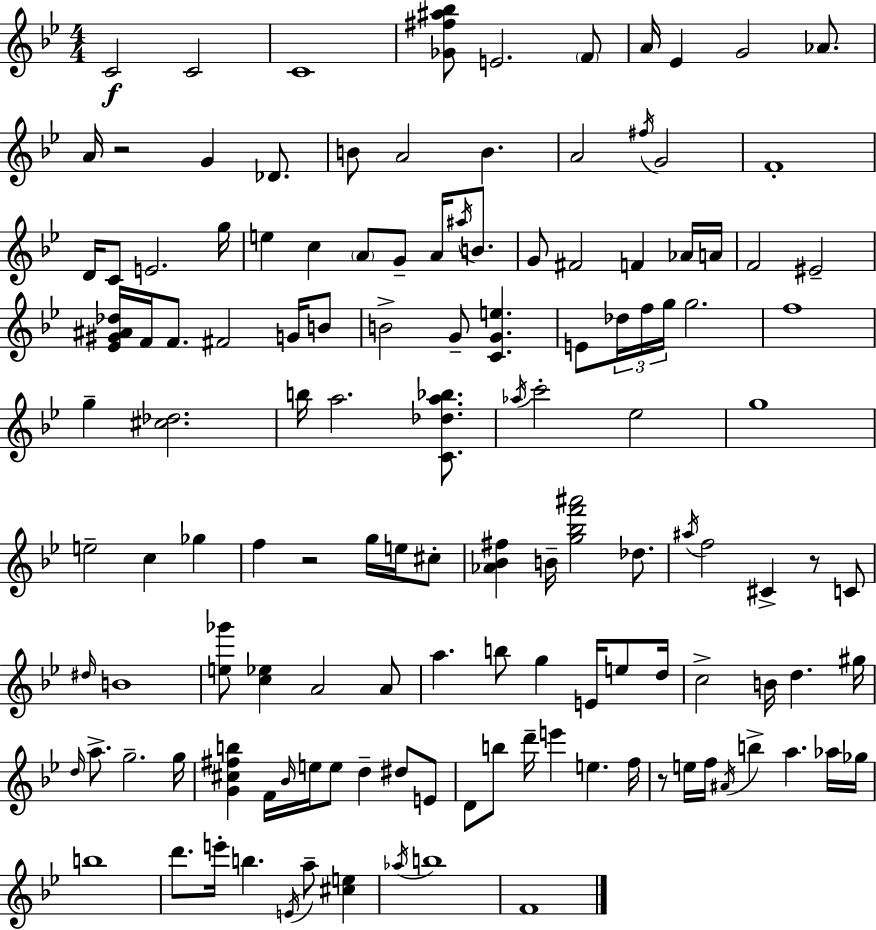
X:1
T:
M:4/4
L:1/8
K:Gm
!f!C4 C4 | C8 | [_G^f^ab] =E6 =F | A/2 E2 G4 _A3/2 |
A/2 z4 G2 _D3/2 | =B A4 =B3 | A4 {/^f/2} G4 | .F8 |
D/2 C =E6 g/2 | =e2 c2 A !tenuto!G A/2 {/^a/2} =B3/2 | G ^F4 =F2 _A/2 =A/2 | F4 !tenuto!^E4 |
[E^G^A_d]/2 F/2 F3/2 ^F4 =G/2 =B | !accent!=B4 !tenuto!G [CG=e]3 | =E (3_d/2 f/2 g/2 g6 | f8 |
!tenuto!g2 [^c_d]6 | =b/2 a6 [C_da_b]3/2 | {/_a/2} .c'4 e4 | g8 |
!tenuto!=e4 c2 _g2 | f2 z4 g/2 =e/2 .^c | [_AB^f]2 !tenuto!=B/2 [g_b=f'^a']4 _d3/2 | {/^a/2} f4 !accent!^C2 z =C |
{^d/2} =B8 | [=e_g'] [c_e]2 A4 A | a3 =b g2 =E/2 =e d/2 | !accent!c4 =B/2 d3 ^g/2 |
{d/2} !accent!a3/2 !tenuto!g6 g/2 | [G^c^f=b]2 =F/2 {_B/2} =e/2 =e !tenuto!d2 ^d =E | D =b !tenuto!d'/2 =e'2 =e3 f/2 | z =e/2 f/2 {/^A/2} !accent!=b2 =a3 _a/2 _g/2 |
=b8 | d'3/2 .=e'/2 =b3 {/=E/2} !tenuto!a [^c=e]2 | {/_a/2} =b8 | F8 |]